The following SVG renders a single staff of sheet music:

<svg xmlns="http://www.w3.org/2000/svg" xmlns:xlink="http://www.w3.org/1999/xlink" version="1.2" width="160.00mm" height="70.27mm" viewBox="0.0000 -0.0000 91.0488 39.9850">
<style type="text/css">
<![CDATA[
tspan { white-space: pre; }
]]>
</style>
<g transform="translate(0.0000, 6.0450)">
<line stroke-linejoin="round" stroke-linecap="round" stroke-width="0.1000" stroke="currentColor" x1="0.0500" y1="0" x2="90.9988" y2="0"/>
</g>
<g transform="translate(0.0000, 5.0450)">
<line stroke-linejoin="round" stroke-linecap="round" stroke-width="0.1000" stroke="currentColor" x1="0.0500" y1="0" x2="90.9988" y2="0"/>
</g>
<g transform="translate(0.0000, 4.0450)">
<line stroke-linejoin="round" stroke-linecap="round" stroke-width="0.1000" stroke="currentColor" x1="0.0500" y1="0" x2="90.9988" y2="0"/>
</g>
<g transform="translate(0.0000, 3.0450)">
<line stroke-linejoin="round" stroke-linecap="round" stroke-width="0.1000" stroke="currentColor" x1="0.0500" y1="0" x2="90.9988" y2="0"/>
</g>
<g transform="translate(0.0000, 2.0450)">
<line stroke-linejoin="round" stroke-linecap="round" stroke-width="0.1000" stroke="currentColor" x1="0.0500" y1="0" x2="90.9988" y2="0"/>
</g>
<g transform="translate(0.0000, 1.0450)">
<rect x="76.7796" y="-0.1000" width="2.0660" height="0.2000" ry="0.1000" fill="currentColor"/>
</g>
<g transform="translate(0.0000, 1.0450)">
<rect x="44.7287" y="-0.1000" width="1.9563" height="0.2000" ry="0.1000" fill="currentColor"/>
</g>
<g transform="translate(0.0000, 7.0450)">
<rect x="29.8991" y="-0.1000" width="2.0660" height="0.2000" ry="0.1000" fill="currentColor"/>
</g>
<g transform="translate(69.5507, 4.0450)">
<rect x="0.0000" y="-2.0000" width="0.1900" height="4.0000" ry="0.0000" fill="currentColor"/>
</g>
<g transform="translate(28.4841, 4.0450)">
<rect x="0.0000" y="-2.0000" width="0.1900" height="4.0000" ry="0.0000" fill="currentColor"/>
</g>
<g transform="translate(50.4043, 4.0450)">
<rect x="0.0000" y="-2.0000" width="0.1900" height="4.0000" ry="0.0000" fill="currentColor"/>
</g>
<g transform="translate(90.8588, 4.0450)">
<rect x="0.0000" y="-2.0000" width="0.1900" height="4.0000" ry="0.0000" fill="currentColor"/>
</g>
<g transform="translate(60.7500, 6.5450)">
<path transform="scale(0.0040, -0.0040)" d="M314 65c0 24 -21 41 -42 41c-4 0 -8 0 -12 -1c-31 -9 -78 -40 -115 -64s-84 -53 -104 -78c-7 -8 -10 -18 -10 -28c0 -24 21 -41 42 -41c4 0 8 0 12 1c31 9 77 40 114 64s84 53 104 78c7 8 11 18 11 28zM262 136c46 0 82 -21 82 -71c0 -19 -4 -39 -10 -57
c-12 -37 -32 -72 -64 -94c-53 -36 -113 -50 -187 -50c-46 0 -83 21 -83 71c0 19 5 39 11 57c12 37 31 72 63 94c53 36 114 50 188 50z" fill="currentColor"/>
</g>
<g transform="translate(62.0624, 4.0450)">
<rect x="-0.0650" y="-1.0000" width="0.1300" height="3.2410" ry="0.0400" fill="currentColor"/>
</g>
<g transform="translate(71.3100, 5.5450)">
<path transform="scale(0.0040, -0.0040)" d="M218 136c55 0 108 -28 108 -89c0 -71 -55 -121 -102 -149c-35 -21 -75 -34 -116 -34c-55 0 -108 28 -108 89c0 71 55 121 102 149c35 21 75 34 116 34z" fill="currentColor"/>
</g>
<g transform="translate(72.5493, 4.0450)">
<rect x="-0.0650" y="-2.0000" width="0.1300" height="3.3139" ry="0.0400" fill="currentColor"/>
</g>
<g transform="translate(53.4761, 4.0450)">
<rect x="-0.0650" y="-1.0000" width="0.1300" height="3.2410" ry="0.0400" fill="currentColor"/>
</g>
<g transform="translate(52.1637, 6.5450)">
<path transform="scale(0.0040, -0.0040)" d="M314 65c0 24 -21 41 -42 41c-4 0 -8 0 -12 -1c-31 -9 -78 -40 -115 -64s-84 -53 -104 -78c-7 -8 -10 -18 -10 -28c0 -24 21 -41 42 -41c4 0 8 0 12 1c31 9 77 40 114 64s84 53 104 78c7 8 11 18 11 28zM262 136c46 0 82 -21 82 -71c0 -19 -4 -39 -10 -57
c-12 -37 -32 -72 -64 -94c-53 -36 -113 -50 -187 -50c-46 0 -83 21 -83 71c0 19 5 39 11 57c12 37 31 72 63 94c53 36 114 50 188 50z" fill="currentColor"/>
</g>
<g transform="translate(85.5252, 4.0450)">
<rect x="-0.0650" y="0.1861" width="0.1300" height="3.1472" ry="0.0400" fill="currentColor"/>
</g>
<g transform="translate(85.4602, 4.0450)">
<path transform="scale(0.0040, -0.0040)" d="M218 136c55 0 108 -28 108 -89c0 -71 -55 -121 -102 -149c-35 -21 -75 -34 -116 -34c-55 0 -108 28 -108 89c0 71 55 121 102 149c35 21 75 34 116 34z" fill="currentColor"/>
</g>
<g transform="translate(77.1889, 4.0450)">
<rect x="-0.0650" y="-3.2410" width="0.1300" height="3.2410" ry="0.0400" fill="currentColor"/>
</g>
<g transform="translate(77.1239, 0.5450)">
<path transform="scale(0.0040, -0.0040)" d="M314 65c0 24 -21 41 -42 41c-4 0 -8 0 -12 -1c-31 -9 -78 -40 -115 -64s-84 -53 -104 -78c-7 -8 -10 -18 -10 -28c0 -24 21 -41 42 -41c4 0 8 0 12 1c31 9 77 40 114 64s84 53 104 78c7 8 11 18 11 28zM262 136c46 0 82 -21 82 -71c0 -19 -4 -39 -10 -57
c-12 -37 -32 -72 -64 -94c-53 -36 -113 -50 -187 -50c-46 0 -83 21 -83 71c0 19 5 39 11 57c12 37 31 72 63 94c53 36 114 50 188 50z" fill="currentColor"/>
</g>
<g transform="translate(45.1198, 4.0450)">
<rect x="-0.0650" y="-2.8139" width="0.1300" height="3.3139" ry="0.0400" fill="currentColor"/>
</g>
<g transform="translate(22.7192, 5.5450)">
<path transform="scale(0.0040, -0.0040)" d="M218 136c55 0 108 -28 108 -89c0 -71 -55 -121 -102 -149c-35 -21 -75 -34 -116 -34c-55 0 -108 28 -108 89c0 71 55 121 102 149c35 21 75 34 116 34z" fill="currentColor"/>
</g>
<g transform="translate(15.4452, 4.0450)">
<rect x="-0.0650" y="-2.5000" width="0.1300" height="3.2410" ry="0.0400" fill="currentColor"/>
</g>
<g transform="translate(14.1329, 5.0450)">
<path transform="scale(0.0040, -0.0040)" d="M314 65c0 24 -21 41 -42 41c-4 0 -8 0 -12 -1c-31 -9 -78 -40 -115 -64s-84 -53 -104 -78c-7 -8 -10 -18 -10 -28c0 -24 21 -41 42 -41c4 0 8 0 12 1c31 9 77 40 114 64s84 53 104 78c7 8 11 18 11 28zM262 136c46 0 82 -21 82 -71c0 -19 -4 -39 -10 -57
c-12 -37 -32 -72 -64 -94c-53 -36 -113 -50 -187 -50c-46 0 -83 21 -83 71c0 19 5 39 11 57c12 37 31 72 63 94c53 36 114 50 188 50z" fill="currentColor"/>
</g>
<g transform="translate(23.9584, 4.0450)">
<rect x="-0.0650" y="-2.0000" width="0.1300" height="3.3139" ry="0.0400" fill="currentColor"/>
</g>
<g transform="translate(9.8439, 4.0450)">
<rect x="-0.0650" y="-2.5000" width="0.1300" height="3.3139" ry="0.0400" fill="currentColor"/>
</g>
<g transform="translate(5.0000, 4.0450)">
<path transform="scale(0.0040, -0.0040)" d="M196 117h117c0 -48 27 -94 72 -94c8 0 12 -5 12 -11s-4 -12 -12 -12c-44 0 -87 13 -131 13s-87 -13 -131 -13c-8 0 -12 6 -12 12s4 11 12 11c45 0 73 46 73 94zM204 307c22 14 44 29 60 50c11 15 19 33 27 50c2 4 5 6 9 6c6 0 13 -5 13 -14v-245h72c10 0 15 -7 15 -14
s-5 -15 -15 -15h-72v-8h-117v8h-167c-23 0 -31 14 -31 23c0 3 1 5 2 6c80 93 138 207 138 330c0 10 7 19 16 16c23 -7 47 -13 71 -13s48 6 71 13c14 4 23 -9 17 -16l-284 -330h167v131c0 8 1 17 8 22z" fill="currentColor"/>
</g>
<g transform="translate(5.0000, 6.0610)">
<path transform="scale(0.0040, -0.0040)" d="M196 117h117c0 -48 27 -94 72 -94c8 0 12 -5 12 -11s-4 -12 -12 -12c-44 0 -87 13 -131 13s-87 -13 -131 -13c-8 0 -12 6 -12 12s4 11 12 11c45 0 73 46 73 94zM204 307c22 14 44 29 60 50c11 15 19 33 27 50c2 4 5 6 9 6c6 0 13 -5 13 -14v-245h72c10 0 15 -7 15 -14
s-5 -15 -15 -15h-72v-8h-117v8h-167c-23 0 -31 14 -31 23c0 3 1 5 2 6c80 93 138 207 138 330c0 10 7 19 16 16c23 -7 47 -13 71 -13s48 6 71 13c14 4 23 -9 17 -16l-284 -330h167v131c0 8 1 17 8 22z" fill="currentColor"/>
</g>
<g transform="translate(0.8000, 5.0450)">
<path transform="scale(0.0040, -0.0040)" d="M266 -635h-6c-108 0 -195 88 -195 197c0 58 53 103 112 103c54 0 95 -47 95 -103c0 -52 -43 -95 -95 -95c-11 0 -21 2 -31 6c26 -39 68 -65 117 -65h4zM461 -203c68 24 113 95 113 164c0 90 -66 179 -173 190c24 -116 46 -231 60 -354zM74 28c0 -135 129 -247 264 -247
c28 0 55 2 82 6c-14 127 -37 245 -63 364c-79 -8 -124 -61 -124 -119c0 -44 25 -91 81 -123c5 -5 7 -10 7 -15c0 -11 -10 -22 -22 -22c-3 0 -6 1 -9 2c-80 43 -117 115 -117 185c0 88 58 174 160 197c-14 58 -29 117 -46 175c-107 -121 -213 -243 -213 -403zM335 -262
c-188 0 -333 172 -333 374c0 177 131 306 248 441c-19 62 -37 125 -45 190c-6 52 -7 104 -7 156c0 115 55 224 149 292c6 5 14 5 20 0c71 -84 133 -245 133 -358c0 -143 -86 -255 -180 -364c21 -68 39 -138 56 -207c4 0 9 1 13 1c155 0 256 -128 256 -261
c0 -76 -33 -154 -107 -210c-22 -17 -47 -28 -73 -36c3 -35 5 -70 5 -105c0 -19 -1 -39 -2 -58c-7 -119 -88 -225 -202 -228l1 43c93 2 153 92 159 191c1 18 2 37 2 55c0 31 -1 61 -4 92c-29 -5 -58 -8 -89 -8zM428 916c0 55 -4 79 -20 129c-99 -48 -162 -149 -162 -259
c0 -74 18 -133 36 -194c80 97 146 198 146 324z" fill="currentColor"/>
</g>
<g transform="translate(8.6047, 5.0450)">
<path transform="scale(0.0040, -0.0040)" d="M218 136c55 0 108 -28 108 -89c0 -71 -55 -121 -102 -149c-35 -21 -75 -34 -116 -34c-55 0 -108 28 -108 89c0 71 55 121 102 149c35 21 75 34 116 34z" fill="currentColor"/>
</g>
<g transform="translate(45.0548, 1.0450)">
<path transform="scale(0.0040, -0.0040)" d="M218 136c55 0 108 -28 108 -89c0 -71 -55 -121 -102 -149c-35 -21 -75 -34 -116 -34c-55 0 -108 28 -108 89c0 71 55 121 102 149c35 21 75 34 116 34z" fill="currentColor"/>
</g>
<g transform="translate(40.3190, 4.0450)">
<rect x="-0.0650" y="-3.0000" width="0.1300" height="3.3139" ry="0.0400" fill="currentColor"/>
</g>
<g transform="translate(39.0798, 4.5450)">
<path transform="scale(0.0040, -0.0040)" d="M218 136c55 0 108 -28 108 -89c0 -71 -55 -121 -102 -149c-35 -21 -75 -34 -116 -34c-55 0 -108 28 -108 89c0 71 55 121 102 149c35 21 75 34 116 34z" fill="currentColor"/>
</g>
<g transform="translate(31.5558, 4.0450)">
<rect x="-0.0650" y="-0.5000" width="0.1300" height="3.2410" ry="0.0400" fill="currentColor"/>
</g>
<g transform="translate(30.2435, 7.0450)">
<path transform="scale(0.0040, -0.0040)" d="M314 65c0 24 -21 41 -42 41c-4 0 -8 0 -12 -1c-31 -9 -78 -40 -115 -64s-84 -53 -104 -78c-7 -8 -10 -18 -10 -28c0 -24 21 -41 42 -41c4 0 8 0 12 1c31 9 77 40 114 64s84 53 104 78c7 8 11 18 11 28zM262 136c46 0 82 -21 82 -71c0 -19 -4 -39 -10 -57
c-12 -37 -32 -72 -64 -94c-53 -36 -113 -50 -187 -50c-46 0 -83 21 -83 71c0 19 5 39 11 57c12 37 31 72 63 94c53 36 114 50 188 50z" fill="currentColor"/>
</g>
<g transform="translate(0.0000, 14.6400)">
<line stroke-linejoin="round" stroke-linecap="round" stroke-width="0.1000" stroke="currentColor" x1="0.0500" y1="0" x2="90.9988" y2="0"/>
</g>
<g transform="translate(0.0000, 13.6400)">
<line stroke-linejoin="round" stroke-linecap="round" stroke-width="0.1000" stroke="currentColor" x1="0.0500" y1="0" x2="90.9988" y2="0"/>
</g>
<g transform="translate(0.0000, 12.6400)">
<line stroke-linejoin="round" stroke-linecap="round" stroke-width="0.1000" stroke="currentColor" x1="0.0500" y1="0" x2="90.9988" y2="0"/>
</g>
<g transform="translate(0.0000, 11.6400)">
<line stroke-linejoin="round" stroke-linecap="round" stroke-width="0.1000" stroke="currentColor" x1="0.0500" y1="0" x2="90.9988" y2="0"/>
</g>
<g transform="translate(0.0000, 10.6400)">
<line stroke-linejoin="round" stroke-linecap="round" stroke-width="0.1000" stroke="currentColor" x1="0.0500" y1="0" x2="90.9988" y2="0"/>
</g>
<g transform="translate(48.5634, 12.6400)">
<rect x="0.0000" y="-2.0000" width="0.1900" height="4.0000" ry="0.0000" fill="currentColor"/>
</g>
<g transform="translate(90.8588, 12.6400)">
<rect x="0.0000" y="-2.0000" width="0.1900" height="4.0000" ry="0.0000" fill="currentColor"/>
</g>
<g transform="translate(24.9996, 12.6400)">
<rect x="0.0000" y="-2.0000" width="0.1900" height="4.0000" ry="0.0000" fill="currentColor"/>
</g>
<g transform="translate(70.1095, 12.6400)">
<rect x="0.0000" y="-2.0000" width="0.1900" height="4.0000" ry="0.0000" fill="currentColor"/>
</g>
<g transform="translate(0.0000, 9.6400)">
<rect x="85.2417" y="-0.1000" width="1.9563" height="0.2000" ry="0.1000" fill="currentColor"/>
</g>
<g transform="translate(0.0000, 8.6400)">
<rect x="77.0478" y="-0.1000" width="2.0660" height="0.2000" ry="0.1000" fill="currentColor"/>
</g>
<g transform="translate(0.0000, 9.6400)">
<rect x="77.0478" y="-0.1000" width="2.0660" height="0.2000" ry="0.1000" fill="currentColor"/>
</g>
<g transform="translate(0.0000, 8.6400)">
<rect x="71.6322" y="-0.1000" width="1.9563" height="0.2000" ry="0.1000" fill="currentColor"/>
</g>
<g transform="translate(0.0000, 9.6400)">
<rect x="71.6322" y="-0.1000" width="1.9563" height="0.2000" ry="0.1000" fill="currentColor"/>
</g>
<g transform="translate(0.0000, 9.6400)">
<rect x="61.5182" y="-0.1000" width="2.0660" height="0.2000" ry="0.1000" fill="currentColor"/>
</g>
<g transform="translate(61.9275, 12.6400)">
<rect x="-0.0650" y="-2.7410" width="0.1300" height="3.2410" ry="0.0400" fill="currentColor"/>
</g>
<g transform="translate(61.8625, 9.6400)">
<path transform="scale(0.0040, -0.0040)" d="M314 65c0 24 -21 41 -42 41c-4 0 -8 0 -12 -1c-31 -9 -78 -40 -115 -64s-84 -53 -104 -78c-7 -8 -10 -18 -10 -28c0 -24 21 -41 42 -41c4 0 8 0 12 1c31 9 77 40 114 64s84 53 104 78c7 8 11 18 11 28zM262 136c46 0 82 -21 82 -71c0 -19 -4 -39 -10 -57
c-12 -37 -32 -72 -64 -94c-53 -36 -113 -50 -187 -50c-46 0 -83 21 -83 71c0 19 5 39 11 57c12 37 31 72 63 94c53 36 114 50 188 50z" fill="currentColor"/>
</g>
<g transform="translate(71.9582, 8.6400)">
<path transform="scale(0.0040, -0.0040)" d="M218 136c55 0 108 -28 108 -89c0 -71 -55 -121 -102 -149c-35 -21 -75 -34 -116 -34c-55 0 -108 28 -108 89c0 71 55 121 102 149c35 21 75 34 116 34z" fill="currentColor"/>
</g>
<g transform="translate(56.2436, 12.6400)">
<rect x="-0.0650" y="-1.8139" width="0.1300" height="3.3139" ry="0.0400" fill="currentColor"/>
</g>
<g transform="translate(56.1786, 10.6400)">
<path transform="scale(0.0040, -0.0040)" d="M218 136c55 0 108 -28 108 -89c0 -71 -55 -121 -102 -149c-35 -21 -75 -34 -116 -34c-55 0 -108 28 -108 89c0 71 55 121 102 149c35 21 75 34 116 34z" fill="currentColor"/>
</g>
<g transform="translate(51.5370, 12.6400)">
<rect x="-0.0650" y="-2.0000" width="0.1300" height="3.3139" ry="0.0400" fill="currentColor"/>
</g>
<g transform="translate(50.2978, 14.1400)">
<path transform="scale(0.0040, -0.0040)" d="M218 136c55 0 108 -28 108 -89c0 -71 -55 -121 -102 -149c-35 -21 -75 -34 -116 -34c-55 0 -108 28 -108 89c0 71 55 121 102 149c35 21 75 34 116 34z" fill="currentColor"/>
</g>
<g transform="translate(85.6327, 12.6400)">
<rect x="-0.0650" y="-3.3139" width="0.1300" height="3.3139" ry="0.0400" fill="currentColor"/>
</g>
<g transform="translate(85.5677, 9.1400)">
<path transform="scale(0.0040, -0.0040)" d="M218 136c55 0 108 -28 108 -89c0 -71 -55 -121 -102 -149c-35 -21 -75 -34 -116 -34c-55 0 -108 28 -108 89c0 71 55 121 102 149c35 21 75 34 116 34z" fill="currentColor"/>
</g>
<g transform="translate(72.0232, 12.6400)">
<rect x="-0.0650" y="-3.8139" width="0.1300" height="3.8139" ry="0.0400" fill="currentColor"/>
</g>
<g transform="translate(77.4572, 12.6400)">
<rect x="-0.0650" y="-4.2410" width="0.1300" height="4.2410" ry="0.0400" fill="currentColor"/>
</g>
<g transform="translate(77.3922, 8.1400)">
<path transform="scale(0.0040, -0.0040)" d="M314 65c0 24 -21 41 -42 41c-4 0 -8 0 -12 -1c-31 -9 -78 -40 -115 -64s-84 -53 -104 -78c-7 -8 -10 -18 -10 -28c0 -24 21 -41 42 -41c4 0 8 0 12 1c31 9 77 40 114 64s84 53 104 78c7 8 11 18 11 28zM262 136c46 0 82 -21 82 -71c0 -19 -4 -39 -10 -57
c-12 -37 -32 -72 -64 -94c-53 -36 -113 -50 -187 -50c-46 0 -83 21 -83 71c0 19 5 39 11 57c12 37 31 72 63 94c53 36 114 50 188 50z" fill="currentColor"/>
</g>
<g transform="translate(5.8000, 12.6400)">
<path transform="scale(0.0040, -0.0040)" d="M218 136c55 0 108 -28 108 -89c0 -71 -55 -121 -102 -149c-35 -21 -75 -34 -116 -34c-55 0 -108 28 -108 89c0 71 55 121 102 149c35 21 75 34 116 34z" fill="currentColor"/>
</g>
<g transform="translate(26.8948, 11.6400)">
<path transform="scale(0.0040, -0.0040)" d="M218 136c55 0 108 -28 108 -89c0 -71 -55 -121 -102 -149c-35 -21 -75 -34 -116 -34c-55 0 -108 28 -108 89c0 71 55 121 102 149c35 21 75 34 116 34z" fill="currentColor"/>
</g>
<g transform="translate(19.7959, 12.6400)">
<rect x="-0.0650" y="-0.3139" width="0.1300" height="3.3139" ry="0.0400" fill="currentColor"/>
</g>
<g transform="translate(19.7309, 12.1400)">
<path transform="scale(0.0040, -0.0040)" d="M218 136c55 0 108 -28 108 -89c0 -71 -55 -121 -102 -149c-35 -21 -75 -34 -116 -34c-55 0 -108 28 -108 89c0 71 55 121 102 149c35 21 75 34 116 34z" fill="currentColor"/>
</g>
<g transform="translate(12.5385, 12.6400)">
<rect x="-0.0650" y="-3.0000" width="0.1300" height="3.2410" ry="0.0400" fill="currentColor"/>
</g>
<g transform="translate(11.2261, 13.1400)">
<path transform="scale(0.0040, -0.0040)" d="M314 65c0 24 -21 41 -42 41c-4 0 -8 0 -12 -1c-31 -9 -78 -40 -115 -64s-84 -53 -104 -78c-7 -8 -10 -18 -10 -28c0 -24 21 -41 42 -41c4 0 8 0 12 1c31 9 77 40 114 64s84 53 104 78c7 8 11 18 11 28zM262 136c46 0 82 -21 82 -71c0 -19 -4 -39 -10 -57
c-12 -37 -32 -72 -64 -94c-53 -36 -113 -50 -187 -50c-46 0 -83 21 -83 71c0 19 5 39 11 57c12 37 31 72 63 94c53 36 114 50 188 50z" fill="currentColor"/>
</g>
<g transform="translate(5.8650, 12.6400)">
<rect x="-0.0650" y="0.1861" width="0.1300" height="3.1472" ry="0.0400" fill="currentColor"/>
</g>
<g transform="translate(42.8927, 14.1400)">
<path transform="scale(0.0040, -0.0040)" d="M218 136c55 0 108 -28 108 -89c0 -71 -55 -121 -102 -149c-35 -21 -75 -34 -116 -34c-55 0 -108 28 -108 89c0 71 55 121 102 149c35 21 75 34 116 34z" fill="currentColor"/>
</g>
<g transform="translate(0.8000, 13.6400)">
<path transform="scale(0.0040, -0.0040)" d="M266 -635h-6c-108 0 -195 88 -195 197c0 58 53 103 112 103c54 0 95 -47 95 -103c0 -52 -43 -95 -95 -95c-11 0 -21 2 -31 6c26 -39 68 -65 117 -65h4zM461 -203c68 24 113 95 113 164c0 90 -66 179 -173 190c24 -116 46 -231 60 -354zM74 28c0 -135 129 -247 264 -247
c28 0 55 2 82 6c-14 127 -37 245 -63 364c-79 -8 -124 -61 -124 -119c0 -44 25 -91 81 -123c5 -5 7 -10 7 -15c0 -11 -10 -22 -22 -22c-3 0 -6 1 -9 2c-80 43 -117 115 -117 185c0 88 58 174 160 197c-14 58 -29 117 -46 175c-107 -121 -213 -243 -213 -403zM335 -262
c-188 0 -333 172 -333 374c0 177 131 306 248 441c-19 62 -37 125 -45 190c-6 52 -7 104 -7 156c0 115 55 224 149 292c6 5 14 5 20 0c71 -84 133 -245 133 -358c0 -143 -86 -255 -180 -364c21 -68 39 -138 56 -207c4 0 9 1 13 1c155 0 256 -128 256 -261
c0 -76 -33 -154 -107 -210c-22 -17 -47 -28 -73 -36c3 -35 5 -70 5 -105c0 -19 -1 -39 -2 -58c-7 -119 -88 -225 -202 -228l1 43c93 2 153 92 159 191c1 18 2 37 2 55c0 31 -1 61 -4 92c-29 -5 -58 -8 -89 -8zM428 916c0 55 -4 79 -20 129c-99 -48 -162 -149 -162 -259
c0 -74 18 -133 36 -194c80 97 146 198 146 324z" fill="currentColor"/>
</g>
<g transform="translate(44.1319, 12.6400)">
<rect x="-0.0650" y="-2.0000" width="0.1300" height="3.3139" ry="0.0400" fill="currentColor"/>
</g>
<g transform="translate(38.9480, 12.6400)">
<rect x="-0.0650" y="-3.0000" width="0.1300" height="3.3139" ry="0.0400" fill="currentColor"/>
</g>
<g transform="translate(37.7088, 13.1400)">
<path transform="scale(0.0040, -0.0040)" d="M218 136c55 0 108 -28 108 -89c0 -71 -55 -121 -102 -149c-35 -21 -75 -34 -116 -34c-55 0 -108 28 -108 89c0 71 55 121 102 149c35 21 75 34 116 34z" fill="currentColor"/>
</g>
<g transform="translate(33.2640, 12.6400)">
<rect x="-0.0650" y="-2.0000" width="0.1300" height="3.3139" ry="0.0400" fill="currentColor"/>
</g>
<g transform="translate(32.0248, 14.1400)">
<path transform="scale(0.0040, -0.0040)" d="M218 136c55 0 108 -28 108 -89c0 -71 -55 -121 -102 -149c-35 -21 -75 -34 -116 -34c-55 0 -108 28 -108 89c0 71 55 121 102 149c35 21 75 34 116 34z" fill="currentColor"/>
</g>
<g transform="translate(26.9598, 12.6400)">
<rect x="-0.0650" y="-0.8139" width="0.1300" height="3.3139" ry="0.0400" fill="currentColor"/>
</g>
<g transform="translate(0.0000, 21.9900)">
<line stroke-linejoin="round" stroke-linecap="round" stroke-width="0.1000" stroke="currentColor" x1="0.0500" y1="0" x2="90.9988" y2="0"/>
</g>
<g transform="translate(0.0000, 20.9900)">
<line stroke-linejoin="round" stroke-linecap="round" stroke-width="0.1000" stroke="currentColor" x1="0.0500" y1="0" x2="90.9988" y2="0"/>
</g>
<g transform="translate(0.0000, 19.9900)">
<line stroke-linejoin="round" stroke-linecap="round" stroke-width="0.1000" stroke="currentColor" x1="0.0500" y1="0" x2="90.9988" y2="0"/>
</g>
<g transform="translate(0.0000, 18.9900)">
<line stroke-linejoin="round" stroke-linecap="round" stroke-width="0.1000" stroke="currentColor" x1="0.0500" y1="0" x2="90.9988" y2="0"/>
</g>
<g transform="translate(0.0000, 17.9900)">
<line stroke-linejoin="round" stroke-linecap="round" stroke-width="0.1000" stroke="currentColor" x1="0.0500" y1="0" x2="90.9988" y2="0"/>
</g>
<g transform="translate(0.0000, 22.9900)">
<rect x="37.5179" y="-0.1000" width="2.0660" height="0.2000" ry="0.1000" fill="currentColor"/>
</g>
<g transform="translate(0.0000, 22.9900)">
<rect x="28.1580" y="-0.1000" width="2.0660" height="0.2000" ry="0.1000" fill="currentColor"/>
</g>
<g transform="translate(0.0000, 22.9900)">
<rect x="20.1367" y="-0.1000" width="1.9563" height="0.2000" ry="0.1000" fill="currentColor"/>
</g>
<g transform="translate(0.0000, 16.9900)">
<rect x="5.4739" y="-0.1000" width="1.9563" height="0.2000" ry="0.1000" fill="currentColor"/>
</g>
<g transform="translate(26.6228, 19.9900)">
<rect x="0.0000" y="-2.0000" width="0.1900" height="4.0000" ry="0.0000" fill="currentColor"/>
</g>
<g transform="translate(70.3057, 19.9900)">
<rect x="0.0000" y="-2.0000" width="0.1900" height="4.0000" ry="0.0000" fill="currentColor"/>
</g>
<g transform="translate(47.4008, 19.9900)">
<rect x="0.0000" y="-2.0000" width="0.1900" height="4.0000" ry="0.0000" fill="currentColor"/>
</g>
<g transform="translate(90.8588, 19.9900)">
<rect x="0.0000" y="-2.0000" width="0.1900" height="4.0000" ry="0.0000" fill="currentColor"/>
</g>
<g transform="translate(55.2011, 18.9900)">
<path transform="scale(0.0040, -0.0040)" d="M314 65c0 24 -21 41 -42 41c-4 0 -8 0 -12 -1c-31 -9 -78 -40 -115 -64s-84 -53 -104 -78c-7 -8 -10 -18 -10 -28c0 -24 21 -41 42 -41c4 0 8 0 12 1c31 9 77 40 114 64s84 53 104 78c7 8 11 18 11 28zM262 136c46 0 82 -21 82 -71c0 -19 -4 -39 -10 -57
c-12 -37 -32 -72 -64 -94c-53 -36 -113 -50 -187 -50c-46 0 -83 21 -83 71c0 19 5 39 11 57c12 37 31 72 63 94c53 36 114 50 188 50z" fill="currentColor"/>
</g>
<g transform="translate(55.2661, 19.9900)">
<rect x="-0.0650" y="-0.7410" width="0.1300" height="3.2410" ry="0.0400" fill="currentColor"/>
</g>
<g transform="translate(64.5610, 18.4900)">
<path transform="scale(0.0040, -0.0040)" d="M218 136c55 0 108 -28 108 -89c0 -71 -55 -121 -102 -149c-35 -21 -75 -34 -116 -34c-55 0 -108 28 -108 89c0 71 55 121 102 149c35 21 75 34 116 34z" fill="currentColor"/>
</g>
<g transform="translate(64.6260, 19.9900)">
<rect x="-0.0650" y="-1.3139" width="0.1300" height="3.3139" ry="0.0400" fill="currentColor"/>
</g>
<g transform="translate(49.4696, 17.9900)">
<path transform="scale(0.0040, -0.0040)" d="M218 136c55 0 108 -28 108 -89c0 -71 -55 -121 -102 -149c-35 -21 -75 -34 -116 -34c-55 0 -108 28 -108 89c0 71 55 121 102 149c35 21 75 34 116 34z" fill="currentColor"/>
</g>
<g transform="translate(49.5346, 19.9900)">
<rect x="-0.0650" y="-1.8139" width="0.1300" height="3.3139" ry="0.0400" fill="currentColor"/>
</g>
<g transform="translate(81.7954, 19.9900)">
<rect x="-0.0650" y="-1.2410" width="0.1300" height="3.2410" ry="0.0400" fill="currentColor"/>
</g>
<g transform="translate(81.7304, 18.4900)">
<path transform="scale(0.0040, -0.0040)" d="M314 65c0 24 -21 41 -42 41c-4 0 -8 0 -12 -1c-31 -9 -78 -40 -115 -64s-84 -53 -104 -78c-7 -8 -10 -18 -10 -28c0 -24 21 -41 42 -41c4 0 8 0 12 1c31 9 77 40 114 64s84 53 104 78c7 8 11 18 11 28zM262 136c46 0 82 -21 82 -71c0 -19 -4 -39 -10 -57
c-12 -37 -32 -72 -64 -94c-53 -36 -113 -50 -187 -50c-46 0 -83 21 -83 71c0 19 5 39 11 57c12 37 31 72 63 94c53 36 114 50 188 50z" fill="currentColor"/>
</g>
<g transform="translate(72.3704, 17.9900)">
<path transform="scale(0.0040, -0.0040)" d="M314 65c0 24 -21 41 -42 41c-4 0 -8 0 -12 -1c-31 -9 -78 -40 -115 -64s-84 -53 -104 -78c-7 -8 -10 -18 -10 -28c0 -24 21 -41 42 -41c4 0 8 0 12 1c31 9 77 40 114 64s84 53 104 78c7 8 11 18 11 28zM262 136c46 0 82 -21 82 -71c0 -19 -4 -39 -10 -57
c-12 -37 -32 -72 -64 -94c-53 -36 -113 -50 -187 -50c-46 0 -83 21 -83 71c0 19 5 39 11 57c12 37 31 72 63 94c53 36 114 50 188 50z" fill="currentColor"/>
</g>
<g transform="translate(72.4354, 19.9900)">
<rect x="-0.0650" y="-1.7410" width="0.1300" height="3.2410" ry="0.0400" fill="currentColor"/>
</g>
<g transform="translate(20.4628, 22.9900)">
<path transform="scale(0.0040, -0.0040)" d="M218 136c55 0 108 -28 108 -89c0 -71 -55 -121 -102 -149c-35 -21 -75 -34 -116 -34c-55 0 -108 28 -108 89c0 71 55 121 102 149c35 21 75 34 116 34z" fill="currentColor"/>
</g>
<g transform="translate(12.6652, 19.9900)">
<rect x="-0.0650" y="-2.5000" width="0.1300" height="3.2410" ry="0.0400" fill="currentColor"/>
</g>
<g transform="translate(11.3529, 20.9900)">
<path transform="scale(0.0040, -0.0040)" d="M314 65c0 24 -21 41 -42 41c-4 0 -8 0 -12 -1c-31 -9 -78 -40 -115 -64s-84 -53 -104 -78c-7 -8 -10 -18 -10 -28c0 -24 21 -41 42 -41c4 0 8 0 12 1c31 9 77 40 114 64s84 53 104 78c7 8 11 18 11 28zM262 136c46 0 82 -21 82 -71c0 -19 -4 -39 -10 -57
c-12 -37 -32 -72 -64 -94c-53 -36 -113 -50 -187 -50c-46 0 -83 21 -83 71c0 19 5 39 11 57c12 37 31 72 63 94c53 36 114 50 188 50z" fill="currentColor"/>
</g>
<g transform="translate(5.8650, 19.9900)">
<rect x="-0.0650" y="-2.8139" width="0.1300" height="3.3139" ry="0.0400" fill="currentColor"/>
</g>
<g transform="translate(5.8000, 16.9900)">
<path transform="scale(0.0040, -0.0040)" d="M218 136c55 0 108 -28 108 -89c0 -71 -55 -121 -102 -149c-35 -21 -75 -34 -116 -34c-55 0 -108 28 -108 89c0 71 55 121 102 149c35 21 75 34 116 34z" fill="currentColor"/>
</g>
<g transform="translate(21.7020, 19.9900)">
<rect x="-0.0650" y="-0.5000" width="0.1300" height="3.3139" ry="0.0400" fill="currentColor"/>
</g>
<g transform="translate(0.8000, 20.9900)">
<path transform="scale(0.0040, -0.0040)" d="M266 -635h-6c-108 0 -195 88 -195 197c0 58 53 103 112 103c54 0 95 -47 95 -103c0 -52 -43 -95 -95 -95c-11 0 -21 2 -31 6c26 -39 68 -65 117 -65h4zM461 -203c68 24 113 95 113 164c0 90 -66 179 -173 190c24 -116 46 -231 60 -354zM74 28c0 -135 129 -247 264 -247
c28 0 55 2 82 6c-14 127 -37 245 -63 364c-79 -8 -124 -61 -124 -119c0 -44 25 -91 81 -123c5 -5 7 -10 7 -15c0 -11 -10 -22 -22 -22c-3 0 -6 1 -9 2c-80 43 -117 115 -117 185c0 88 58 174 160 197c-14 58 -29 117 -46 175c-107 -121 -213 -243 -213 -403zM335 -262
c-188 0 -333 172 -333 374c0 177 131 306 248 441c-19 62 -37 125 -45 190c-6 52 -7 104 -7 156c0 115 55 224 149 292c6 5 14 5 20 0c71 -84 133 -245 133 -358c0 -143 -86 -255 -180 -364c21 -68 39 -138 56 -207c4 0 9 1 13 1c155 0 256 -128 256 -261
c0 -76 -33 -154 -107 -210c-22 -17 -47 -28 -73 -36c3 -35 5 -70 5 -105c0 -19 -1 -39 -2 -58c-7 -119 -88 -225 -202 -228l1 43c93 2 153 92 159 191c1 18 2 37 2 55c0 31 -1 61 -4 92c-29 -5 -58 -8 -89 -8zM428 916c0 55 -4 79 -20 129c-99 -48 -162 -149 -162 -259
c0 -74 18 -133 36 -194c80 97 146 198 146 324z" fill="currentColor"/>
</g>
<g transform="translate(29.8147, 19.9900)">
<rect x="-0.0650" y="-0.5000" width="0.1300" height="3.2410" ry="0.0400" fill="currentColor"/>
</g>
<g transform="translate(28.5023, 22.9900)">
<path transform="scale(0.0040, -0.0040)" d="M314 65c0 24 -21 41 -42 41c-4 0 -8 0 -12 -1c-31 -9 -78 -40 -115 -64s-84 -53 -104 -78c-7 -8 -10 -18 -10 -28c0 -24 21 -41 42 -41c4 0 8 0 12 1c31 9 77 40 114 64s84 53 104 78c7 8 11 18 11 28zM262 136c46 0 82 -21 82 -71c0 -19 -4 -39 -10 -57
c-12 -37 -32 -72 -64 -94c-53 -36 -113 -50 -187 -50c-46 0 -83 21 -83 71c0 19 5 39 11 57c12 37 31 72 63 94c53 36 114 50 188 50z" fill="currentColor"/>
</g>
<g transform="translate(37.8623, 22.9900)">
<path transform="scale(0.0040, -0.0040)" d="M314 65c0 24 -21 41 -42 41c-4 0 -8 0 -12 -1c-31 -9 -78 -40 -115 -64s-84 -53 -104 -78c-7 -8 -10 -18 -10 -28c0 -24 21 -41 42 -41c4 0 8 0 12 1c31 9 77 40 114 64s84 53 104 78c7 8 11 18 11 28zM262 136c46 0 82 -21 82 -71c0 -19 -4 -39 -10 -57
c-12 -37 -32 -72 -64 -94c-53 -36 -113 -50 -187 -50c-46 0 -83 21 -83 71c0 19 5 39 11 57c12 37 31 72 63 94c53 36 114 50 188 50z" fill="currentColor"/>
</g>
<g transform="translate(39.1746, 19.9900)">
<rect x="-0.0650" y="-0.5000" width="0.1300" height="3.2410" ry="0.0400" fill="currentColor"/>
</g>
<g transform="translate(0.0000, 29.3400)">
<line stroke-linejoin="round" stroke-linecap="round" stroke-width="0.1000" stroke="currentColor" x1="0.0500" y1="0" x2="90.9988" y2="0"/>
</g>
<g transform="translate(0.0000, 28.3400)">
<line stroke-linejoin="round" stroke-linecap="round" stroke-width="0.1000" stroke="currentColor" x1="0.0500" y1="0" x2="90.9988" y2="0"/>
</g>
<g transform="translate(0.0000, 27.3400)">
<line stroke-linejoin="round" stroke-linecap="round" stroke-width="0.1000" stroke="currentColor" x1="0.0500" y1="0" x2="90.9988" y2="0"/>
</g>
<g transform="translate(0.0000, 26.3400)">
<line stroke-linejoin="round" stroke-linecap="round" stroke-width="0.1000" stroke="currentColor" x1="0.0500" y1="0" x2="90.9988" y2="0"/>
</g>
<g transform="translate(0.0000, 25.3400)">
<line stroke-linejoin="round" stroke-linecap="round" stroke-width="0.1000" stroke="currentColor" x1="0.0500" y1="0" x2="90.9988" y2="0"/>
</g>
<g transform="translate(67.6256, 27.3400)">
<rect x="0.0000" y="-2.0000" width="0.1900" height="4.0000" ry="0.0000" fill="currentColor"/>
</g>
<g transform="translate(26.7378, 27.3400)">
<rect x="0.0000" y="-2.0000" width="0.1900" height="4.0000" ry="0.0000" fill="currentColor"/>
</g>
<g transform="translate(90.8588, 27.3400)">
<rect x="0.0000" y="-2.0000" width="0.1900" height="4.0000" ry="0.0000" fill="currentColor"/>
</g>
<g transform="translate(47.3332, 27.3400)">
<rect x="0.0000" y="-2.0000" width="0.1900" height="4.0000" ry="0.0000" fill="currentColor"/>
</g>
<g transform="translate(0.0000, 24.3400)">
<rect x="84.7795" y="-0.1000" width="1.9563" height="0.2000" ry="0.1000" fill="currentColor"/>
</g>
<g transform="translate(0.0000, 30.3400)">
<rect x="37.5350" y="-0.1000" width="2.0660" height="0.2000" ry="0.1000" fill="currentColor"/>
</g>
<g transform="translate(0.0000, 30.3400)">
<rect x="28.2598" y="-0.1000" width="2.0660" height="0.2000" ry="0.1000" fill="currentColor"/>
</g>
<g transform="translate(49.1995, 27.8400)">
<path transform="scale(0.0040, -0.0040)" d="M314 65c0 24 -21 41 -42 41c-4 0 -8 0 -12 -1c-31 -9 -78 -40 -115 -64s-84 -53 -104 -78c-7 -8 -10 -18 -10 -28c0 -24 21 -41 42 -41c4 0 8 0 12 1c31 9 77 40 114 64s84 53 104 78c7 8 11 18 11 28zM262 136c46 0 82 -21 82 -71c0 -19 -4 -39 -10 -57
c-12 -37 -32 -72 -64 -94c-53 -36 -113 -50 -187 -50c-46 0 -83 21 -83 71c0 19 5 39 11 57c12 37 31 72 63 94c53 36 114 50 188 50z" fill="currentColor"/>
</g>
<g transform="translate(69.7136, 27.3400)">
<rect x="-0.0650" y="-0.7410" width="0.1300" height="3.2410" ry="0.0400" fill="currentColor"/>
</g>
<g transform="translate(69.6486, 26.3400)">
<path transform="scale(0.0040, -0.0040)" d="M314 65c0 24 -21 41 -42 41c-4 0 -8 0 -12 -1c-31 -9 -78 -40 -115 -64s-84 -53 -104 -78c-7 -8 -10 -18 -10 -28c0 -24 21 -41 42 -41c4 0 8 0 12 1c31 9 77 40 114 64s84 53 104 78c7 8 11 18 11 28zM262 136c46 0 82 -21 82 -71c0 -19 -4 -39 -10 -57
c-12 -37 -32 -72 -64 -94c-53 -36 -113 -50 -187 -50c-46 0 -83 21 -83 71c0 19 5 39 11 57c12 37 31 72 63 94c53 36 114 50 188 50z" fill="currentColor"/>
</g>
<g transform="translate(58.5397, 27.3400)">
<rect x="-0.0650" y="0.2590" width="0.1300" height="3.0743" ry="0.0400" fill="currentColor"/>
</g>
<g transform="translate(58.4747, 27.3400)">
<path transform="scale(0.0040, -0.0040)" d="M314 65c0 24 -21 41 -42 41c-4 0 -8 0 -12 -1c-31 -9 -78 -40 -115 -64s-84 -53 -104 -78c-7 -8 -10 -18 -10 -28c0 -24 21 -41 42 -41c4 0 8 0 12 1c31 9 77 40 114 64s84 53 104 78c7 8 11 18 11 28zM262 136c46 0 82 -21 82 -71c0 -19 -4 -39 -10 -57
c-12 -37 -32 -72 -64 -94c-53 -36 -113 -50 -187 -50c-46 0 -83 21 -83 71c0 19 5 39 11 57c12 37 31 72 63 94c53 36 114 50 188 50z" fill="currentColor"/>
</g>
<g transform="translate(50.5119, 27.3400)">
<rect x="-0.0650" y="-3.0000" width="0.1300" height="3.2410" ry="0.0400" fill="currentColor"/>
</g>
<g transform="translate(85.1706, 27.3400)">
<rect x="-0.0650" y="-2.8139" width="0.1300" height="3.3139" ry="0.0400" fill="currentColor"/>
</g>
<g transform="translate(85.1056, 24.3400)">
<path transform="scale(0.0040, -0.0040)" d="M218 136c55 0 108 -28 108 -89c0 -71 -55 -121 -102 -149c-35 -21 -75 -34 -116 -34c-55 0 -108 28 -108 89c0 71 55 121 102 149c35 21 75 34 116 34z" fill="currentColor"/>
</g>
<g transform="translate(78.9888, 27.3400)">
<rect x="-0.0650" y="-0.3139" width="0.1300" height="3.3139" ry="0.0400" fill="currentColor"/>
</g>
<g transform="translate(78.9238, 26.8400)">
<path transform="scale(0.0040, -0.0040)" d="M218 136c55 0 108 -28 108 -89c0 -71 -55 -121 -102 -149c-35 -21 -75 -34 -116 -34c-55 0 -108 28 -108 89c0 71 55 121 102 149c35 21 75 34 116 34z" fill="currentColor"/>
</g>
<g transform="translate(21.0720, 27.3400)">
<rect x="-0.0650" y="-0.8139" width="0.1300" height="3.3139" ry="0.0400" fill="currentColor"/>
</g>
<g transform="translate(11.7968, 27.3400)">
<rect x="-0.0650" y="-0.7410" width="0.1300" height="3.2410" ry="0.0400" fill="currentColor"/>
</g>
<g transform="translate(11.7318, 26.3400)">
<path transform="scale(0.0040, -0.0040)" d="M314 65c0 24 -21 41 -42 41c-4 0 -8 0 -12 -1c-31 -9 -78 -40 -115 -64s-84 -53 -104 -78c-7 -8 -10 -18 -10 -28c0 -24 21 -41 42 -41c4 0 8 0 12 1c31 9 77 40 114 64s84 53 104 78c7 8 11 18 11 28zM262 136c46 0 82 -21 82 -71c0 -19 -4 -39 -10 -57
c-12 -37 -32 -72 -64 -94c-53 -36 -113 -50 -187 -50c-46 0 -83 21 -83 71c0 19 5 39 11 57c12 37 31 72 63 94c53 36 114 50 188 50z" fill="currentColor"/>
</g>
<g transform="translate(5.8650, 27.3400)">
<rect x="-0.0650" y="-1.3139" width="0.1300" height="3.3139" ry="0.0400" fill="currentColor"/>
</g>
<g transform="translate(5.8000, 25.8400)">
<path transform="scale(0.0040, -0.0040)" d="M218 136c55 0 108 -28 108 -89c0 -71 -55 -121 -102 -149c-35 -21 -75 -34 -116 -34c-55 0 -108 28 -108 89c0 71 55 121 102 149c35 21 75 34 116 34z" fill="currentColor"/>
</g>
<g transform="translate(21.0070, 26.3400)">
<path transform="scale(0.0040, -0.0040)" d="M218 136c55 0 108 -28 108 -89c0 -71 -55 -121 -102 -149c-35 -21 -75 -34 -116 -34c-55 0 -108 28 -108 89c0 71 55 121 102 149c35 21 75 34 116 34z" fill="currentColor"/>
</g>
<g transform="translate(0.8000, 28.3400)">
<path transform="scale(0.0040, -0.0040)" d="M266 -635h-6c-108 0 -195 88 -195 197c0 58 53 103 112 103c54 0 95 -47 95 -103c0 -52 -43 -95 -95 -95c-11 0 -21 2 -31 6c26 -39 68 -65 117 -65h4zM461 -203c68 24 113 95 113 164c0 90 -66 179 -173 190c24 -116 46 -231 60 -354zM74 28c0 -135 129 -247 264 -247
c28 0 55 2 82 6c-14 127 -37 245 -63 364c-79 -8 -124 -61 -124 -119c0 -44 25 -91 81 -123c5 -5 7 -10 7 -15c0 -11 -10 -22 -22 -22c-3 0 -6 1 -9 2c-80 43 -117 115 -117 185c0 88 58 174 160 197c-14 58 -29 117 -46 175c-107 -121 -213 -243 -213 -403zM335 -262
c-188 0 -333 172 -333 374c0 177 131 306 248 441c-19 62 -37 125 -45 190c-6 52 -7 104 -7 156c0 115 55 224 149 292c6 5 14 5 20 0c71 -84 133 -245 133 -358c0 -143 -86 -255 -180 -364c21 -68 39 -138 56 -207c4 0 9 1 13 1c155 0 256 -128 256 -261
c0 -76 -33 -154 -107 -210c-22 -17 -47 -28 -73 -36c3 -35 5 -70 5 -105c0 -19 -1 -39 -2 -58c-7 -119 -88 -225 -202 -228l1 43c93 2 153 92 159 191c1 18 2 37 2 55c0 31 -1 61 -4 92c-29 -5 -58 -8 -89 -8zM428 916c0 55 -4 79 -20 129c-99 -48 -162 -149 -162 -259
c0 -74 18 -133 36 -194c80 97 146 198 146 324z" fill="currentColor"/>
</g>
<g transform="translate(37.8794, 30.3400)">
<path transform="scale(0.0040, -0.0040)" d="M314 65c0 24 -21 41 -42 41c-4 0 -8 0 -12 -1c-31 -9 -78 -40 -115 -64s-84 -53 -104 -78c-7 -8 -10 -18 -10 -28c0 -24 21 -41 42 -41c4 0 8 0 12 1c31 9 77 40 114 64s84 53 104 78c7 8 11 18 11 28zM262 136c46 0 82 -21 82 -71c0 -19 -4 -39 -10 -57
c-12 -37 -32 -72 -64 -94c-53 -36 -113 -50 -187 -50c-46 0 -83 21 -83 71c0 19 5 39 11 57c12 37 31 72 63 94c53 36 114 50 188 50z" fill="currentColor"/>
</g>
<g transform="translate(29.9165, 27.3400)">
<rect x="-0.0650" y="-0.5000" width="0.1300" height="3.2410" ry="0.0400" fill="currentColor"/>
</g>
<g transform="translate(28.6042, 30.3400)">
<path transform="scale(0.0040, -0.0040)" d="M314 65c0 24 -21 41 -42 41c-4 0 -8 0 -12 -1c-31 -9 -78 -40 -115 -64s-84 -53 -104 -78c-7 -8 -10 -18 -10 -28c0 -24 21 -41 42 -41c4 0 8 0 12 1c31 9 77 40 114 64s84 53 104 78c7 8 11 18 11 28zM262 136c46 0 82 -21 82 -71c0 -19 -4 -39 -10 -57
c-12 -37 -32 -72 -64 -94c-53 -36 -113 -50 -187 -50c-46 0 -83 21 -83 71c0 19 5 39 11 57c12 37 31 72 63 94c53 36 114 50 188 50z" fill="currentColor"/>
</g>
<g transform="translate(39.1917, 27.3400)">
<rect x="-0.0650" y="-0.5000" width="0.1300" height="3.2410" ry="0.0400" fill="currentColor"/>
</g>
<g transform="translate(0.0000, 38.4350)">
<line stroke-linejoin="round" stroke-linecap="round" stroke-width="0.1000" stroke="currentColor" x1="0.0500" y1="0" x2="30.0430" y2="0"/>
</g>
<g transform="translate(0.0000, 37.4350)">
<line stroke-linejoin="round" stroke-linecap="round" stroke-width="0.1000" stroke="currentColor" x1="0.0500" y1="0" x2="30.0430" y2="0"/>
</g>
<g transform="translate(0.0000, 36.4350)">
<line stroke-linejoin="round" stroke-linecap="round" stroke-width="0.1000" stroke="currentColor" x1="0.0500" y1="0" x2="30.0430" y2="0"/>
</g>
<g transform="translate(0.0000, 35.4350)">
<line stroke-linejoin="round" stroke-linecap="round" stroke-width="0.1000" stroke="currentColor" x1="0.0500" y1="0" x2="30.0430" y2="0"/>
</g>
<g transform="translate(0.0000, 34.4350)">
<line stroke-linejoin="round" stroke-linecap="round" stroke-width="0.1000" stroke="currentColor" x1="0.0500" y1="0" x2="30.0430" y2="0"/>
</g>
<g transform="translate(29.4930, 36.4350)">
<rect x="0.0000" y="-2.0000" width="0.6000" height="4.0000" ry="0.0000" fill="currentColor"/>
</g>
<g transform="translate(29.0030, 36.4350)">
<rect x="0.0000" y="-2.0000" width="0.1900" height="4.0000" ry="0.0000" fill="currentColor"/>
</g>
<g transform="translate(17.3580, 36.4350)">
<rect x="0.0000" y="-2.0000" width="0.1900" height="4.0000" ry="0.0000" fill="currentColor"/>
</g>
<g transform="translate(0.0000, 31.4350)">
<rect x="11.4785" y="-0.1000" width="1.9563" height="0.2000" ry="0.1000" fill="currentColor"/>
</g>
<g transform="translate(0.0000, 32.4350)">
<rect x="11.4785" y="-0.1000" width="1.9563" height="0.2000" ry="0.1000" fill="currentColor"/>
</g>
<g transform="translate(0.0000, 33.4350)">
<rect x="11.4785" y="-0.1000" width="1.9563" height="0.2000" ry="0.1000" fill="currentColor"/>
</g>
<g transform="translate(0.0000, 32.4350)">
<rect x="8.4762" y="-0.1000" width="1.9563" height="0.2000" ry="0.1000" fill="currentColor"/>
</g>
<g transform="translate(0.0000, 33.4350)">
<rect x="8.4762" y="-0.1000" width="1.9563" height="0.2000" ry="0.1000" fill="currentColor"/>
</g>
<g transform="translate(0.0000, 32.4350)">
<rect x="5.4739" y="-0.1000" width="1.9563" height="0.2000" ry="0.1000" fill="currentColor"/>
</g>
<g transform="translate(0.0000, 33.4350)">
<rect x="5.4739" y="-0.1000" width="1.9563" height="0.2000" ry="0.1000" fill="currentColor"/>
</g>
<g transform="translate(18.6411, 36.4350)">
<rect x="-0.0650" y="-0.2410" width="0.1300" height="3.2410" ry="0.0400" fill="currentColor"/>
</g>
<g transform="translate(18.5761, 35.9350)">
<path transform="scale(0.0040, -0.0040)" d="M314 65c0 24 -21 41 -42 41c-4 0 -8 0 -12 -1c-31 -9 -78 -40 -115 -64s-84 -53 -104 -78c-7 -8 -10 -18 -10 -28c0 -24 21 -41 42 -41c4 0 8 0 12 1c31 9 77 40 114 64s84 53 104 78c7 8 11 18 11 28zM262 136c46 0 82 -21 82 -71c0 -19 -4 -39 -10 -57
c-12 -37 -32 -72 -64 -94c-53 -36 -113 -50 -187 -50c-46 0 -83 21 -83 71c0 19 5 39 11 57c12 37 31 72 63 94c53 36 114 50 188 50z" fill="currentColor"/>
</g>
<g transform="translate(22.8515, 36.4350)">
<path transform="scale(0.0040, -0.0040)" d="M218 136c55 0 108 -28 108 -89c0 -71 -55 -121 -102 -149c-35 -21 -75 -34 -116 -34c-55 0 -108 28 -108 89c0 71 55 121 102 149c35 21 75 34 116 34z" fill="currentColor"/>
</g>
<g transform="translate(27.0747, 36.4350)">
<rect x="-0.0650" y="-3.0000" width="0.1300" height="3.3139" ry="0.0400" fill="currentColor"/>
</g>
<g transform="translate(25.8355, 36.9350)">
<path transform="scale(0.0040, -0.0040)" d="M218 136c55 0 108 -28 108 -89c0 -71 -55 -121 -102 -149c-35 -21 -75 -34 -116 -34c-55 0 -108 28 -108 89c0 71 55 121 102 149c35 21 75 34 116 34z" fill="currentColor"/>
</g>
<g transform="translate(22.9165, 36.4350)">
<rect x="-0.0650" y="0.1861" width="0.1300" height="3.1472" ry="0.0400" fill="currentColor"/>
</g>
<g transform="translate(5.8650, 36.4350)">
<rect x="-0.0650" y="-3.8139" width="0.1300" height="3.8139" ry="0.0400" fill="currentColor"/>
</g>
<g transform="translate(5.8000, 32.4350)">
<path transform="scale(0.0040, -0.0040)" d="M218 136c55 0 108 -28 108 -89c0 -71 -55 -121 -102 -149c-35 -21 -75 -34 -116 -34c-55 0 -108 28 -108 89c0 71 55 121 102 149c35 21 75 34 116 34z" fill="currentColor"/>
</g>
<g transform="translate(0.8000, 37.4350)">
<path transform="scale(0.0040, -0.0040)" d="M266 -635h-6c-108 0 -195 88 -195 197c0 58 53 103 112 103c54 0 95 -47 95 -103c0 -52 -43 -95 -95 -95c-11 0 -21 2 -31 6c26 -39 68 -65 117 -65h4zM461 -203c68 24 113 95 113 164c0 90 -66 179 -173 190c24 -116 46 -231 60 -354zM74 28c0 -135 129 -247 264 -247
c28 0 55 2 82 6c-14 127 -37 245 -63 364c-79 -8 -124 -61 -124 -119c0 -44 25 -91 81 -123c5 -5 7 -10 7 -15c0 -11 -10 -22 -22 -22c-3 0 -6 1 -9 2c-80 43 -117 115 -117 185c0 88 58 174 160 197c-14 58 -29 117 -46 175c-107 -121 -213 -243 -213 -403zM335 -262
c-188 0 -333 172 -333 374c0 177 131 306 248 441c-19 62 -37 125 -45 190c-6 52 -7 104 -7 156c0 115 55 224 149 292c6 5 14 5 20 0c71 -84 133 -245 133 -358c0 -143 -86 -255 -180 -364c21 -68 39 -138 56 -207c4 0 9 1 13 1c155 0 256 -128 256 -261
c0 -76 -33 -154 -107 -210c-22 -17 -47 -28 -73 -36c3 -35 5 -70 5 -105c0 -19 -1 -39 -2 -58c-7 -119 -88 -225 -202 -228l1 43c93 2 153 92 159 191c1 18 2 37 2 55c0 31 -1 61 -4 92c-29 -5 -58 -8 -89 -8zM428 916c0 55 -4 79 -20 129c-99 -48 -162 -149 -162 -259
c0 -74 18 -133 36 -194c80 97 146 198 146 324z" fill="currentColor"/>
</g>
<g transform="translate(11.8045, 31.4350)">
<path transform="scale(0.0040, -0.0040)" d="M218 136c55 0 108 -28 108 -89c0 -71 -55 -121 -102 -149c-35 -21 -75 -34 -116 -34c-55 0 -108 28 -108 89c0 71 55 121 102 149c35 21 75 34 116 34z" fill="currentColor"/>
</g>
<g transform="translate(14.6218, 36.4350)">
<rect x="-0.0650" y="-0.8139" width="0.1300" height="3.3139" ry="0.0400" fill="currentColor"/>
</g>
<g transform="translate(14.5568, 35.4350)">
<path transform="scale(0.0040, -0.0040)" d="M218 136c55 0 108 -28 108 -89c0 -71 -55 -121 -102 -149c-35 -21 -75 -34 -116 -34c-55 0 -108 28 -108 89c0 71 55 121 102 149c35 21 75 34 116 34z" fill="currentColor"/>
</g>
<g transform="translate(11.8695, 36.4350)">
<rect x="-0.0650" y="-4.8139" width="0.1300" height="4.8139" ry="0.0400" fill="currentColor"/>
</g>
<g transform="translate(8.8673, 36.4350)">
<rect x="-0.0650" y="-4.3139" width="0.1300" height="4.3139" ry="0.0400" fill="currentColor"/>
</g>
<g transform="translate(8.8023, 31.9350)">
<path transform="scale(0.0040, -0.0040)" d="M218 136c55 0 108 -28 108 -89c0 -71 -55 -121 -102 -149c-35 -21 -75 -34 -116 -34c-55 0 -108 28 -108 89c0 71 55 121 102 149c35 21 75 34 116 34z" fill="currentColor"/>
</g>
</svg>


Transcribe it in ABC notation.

X:1
T:
M:4/4
L:1/8
K:C
G2 G4 F2 | C4 A2 a2 | D4 D4 | F2 b4 B2 |
B2 A4 c2 | d2 F2 A2 F2 | F2 f2 a4 | c'2 d'4 b2 |
a2 G4 C2 | C4 C4 | f2 d4 e2 | f4 e4 |
e2 d4 d2 | C4 C4 | A4 B4 | d4 c2 a2 |
c'2 d'2 e'2 d2 | c4 B2 A2 |]